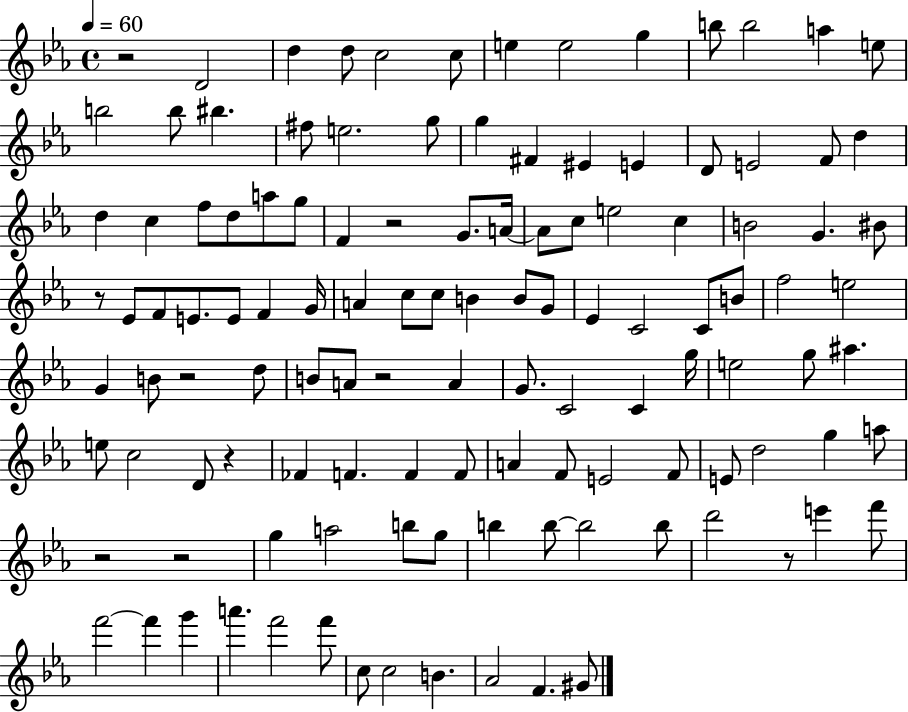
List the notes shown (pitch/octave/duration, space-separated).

R/h D4/h D5/q D5/e C5/h C5/e E5/q E5/h G5/q B5/e B5/h A5/q E5/e B5/h B5/e B#5/q. F#5/e E5/h. G5/e G5/q F#4/q E#4/q E4/q D4/e E4/h F4/e D5/q D5/q C5/q F5/e D5/e A5/e G5/e F4/q R/h G4/e. A4/s A4/e C5/e E5/h C5/q B4/h G4/q. B#4/e R/e Eb4/e F4/e E4/e. E4/e F4/q G4/s A4/q C5/e C5/e B4/q B4/e G4/e Eb4/q C4/h C4/e B4/e F5/h E5/h G4/q B4/e R/h D5/e B4/e A4/e R/h A4/q G4/e. C4/h C4/q G5/s E5/h G5/e A#5/q. E5/e C5/h D4/e R/q Fb4/q F4/q. F4/q F4/e A4/q F4/e E4/h F4/e E4/e D5/h G5/q A5/e R/h R/h G5/q A5/h B5/e G5/e B5/q B5/e B5/h B5/e D6/h R/e E6/q F6/e F6/h F6/q G6/q A6/q. F6/h F6/e C5/e C5/h B4/q. Ab4/h F4/q. G#4/e